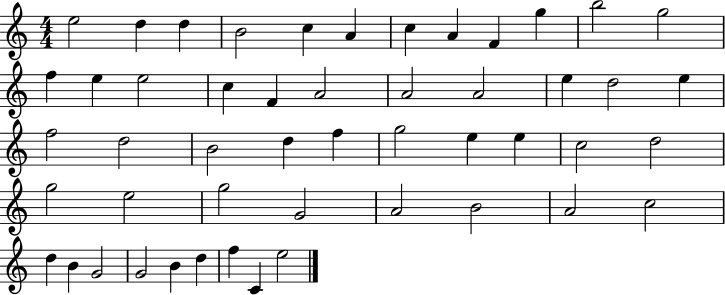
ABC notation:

X:1
T:
M:4/4
L:1/8
K:C
e4 d2 d2 | B4 c2 A2 | c2 A2 F2 g2 | b4 g4 |
f2 e2 e4 | c2 F2 A4 | A4 A4 | e2 d4 e2 |
f4 d4 | B4 d2 f2 | g4 e2 e2 | c4 d4 |
g4 e4 | g4 G4 | A4 B4 | A4 c4 |
d2 B2 G4 | G4 B2 d2 | f2 C2 e4 |]